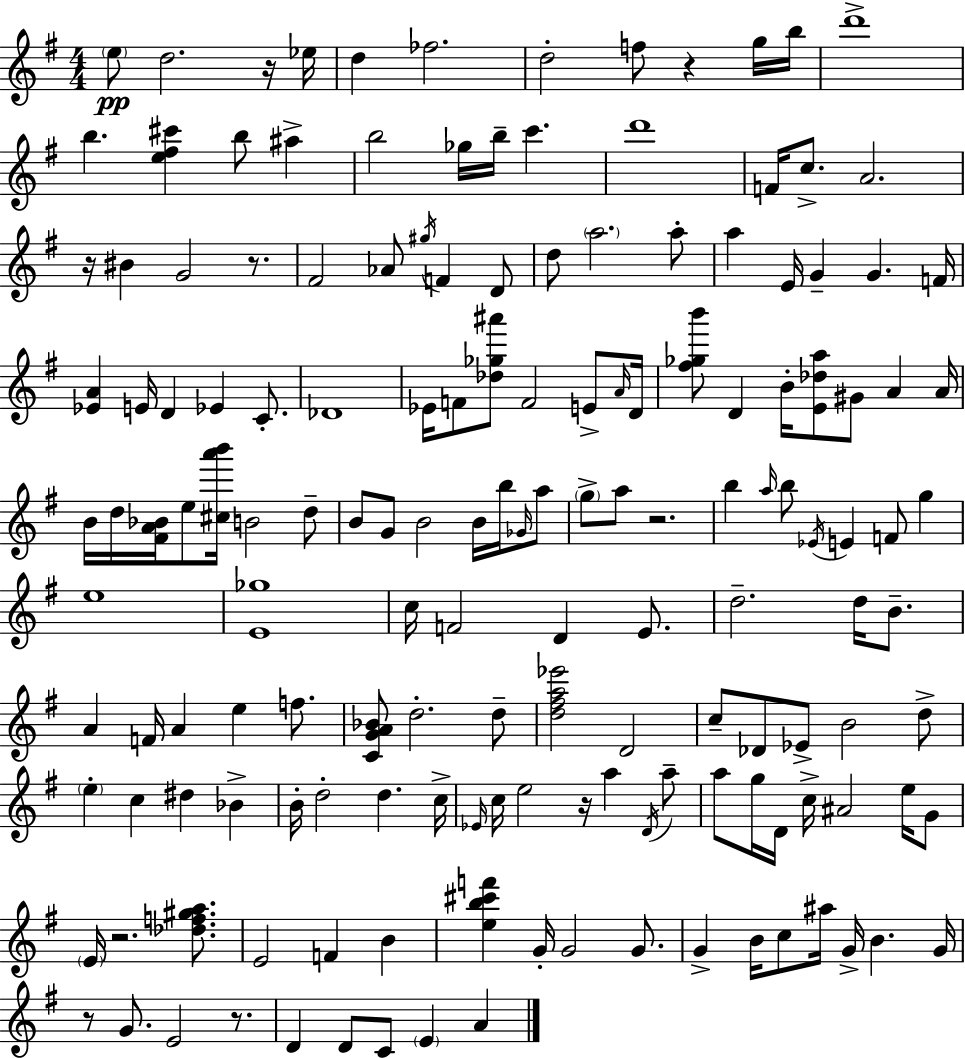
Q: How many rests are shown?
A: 9